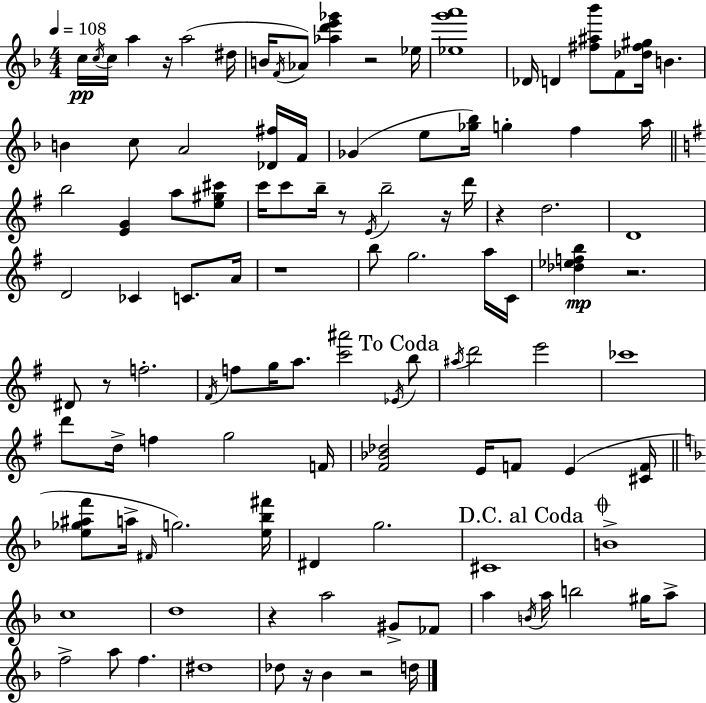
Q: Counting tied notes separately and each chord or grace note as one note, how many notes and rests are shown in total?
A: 111